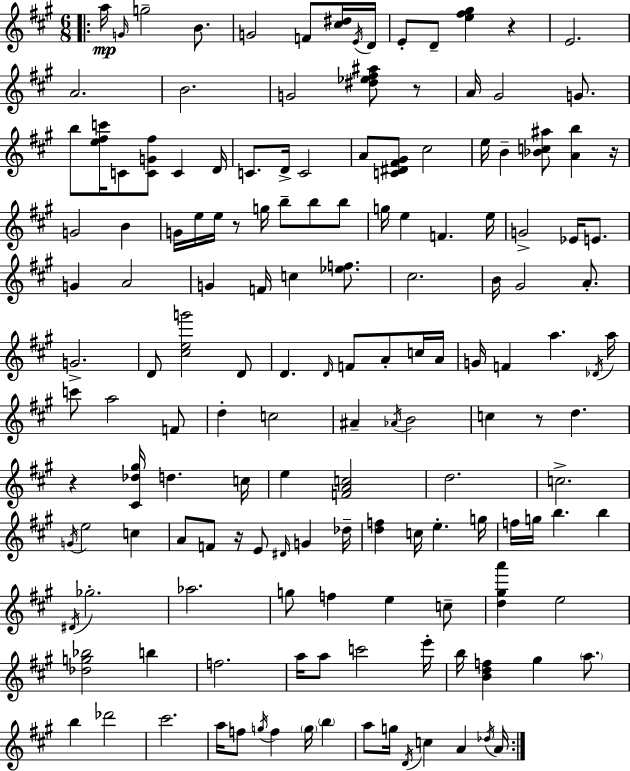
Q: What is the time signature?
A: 6/8